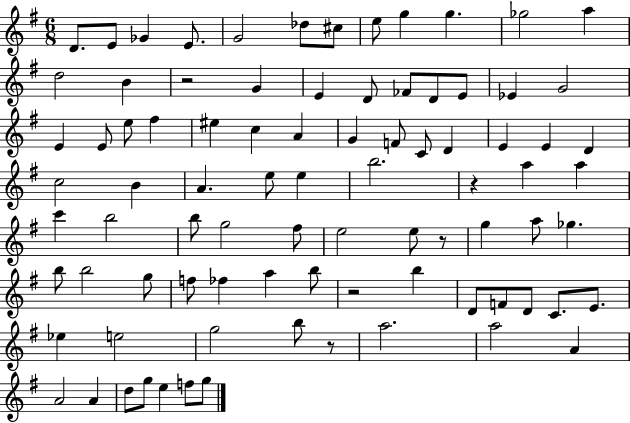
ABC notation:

X:1
T:
M:6/8
L:1/8
K:G
D3/2 E _G2 E3/2 | G4 _d ^c | e g2 g3 | _g4 a2 |
d4 B2 | z4 G2 | E2 D _F D E | _E2 G4 |
E2 E e f2 | ^e2 c2 A2 | G2 =F C D2 | E2 E2 D2 |
c4 B2 | A3 e e2 | b6 | z2 a2 a2 |
c'2 b4 | b g4 f | e4 e z | g2 a _g3 |
b b4 g | =f _f2 a2 b | z4 b2 | D =F D C3/2 E3/2 |
_e2 =e4 | g4 b z | a6 | a4 A2 |
A4 A2 | d g e2 =f g |]